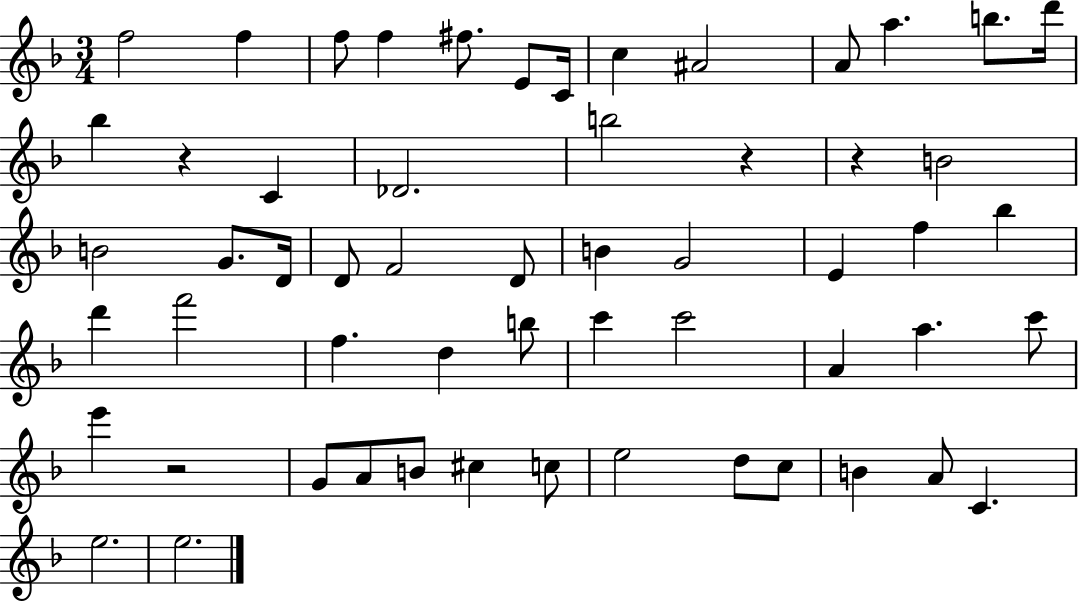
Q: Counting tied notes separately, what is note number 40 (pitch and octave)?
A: E6